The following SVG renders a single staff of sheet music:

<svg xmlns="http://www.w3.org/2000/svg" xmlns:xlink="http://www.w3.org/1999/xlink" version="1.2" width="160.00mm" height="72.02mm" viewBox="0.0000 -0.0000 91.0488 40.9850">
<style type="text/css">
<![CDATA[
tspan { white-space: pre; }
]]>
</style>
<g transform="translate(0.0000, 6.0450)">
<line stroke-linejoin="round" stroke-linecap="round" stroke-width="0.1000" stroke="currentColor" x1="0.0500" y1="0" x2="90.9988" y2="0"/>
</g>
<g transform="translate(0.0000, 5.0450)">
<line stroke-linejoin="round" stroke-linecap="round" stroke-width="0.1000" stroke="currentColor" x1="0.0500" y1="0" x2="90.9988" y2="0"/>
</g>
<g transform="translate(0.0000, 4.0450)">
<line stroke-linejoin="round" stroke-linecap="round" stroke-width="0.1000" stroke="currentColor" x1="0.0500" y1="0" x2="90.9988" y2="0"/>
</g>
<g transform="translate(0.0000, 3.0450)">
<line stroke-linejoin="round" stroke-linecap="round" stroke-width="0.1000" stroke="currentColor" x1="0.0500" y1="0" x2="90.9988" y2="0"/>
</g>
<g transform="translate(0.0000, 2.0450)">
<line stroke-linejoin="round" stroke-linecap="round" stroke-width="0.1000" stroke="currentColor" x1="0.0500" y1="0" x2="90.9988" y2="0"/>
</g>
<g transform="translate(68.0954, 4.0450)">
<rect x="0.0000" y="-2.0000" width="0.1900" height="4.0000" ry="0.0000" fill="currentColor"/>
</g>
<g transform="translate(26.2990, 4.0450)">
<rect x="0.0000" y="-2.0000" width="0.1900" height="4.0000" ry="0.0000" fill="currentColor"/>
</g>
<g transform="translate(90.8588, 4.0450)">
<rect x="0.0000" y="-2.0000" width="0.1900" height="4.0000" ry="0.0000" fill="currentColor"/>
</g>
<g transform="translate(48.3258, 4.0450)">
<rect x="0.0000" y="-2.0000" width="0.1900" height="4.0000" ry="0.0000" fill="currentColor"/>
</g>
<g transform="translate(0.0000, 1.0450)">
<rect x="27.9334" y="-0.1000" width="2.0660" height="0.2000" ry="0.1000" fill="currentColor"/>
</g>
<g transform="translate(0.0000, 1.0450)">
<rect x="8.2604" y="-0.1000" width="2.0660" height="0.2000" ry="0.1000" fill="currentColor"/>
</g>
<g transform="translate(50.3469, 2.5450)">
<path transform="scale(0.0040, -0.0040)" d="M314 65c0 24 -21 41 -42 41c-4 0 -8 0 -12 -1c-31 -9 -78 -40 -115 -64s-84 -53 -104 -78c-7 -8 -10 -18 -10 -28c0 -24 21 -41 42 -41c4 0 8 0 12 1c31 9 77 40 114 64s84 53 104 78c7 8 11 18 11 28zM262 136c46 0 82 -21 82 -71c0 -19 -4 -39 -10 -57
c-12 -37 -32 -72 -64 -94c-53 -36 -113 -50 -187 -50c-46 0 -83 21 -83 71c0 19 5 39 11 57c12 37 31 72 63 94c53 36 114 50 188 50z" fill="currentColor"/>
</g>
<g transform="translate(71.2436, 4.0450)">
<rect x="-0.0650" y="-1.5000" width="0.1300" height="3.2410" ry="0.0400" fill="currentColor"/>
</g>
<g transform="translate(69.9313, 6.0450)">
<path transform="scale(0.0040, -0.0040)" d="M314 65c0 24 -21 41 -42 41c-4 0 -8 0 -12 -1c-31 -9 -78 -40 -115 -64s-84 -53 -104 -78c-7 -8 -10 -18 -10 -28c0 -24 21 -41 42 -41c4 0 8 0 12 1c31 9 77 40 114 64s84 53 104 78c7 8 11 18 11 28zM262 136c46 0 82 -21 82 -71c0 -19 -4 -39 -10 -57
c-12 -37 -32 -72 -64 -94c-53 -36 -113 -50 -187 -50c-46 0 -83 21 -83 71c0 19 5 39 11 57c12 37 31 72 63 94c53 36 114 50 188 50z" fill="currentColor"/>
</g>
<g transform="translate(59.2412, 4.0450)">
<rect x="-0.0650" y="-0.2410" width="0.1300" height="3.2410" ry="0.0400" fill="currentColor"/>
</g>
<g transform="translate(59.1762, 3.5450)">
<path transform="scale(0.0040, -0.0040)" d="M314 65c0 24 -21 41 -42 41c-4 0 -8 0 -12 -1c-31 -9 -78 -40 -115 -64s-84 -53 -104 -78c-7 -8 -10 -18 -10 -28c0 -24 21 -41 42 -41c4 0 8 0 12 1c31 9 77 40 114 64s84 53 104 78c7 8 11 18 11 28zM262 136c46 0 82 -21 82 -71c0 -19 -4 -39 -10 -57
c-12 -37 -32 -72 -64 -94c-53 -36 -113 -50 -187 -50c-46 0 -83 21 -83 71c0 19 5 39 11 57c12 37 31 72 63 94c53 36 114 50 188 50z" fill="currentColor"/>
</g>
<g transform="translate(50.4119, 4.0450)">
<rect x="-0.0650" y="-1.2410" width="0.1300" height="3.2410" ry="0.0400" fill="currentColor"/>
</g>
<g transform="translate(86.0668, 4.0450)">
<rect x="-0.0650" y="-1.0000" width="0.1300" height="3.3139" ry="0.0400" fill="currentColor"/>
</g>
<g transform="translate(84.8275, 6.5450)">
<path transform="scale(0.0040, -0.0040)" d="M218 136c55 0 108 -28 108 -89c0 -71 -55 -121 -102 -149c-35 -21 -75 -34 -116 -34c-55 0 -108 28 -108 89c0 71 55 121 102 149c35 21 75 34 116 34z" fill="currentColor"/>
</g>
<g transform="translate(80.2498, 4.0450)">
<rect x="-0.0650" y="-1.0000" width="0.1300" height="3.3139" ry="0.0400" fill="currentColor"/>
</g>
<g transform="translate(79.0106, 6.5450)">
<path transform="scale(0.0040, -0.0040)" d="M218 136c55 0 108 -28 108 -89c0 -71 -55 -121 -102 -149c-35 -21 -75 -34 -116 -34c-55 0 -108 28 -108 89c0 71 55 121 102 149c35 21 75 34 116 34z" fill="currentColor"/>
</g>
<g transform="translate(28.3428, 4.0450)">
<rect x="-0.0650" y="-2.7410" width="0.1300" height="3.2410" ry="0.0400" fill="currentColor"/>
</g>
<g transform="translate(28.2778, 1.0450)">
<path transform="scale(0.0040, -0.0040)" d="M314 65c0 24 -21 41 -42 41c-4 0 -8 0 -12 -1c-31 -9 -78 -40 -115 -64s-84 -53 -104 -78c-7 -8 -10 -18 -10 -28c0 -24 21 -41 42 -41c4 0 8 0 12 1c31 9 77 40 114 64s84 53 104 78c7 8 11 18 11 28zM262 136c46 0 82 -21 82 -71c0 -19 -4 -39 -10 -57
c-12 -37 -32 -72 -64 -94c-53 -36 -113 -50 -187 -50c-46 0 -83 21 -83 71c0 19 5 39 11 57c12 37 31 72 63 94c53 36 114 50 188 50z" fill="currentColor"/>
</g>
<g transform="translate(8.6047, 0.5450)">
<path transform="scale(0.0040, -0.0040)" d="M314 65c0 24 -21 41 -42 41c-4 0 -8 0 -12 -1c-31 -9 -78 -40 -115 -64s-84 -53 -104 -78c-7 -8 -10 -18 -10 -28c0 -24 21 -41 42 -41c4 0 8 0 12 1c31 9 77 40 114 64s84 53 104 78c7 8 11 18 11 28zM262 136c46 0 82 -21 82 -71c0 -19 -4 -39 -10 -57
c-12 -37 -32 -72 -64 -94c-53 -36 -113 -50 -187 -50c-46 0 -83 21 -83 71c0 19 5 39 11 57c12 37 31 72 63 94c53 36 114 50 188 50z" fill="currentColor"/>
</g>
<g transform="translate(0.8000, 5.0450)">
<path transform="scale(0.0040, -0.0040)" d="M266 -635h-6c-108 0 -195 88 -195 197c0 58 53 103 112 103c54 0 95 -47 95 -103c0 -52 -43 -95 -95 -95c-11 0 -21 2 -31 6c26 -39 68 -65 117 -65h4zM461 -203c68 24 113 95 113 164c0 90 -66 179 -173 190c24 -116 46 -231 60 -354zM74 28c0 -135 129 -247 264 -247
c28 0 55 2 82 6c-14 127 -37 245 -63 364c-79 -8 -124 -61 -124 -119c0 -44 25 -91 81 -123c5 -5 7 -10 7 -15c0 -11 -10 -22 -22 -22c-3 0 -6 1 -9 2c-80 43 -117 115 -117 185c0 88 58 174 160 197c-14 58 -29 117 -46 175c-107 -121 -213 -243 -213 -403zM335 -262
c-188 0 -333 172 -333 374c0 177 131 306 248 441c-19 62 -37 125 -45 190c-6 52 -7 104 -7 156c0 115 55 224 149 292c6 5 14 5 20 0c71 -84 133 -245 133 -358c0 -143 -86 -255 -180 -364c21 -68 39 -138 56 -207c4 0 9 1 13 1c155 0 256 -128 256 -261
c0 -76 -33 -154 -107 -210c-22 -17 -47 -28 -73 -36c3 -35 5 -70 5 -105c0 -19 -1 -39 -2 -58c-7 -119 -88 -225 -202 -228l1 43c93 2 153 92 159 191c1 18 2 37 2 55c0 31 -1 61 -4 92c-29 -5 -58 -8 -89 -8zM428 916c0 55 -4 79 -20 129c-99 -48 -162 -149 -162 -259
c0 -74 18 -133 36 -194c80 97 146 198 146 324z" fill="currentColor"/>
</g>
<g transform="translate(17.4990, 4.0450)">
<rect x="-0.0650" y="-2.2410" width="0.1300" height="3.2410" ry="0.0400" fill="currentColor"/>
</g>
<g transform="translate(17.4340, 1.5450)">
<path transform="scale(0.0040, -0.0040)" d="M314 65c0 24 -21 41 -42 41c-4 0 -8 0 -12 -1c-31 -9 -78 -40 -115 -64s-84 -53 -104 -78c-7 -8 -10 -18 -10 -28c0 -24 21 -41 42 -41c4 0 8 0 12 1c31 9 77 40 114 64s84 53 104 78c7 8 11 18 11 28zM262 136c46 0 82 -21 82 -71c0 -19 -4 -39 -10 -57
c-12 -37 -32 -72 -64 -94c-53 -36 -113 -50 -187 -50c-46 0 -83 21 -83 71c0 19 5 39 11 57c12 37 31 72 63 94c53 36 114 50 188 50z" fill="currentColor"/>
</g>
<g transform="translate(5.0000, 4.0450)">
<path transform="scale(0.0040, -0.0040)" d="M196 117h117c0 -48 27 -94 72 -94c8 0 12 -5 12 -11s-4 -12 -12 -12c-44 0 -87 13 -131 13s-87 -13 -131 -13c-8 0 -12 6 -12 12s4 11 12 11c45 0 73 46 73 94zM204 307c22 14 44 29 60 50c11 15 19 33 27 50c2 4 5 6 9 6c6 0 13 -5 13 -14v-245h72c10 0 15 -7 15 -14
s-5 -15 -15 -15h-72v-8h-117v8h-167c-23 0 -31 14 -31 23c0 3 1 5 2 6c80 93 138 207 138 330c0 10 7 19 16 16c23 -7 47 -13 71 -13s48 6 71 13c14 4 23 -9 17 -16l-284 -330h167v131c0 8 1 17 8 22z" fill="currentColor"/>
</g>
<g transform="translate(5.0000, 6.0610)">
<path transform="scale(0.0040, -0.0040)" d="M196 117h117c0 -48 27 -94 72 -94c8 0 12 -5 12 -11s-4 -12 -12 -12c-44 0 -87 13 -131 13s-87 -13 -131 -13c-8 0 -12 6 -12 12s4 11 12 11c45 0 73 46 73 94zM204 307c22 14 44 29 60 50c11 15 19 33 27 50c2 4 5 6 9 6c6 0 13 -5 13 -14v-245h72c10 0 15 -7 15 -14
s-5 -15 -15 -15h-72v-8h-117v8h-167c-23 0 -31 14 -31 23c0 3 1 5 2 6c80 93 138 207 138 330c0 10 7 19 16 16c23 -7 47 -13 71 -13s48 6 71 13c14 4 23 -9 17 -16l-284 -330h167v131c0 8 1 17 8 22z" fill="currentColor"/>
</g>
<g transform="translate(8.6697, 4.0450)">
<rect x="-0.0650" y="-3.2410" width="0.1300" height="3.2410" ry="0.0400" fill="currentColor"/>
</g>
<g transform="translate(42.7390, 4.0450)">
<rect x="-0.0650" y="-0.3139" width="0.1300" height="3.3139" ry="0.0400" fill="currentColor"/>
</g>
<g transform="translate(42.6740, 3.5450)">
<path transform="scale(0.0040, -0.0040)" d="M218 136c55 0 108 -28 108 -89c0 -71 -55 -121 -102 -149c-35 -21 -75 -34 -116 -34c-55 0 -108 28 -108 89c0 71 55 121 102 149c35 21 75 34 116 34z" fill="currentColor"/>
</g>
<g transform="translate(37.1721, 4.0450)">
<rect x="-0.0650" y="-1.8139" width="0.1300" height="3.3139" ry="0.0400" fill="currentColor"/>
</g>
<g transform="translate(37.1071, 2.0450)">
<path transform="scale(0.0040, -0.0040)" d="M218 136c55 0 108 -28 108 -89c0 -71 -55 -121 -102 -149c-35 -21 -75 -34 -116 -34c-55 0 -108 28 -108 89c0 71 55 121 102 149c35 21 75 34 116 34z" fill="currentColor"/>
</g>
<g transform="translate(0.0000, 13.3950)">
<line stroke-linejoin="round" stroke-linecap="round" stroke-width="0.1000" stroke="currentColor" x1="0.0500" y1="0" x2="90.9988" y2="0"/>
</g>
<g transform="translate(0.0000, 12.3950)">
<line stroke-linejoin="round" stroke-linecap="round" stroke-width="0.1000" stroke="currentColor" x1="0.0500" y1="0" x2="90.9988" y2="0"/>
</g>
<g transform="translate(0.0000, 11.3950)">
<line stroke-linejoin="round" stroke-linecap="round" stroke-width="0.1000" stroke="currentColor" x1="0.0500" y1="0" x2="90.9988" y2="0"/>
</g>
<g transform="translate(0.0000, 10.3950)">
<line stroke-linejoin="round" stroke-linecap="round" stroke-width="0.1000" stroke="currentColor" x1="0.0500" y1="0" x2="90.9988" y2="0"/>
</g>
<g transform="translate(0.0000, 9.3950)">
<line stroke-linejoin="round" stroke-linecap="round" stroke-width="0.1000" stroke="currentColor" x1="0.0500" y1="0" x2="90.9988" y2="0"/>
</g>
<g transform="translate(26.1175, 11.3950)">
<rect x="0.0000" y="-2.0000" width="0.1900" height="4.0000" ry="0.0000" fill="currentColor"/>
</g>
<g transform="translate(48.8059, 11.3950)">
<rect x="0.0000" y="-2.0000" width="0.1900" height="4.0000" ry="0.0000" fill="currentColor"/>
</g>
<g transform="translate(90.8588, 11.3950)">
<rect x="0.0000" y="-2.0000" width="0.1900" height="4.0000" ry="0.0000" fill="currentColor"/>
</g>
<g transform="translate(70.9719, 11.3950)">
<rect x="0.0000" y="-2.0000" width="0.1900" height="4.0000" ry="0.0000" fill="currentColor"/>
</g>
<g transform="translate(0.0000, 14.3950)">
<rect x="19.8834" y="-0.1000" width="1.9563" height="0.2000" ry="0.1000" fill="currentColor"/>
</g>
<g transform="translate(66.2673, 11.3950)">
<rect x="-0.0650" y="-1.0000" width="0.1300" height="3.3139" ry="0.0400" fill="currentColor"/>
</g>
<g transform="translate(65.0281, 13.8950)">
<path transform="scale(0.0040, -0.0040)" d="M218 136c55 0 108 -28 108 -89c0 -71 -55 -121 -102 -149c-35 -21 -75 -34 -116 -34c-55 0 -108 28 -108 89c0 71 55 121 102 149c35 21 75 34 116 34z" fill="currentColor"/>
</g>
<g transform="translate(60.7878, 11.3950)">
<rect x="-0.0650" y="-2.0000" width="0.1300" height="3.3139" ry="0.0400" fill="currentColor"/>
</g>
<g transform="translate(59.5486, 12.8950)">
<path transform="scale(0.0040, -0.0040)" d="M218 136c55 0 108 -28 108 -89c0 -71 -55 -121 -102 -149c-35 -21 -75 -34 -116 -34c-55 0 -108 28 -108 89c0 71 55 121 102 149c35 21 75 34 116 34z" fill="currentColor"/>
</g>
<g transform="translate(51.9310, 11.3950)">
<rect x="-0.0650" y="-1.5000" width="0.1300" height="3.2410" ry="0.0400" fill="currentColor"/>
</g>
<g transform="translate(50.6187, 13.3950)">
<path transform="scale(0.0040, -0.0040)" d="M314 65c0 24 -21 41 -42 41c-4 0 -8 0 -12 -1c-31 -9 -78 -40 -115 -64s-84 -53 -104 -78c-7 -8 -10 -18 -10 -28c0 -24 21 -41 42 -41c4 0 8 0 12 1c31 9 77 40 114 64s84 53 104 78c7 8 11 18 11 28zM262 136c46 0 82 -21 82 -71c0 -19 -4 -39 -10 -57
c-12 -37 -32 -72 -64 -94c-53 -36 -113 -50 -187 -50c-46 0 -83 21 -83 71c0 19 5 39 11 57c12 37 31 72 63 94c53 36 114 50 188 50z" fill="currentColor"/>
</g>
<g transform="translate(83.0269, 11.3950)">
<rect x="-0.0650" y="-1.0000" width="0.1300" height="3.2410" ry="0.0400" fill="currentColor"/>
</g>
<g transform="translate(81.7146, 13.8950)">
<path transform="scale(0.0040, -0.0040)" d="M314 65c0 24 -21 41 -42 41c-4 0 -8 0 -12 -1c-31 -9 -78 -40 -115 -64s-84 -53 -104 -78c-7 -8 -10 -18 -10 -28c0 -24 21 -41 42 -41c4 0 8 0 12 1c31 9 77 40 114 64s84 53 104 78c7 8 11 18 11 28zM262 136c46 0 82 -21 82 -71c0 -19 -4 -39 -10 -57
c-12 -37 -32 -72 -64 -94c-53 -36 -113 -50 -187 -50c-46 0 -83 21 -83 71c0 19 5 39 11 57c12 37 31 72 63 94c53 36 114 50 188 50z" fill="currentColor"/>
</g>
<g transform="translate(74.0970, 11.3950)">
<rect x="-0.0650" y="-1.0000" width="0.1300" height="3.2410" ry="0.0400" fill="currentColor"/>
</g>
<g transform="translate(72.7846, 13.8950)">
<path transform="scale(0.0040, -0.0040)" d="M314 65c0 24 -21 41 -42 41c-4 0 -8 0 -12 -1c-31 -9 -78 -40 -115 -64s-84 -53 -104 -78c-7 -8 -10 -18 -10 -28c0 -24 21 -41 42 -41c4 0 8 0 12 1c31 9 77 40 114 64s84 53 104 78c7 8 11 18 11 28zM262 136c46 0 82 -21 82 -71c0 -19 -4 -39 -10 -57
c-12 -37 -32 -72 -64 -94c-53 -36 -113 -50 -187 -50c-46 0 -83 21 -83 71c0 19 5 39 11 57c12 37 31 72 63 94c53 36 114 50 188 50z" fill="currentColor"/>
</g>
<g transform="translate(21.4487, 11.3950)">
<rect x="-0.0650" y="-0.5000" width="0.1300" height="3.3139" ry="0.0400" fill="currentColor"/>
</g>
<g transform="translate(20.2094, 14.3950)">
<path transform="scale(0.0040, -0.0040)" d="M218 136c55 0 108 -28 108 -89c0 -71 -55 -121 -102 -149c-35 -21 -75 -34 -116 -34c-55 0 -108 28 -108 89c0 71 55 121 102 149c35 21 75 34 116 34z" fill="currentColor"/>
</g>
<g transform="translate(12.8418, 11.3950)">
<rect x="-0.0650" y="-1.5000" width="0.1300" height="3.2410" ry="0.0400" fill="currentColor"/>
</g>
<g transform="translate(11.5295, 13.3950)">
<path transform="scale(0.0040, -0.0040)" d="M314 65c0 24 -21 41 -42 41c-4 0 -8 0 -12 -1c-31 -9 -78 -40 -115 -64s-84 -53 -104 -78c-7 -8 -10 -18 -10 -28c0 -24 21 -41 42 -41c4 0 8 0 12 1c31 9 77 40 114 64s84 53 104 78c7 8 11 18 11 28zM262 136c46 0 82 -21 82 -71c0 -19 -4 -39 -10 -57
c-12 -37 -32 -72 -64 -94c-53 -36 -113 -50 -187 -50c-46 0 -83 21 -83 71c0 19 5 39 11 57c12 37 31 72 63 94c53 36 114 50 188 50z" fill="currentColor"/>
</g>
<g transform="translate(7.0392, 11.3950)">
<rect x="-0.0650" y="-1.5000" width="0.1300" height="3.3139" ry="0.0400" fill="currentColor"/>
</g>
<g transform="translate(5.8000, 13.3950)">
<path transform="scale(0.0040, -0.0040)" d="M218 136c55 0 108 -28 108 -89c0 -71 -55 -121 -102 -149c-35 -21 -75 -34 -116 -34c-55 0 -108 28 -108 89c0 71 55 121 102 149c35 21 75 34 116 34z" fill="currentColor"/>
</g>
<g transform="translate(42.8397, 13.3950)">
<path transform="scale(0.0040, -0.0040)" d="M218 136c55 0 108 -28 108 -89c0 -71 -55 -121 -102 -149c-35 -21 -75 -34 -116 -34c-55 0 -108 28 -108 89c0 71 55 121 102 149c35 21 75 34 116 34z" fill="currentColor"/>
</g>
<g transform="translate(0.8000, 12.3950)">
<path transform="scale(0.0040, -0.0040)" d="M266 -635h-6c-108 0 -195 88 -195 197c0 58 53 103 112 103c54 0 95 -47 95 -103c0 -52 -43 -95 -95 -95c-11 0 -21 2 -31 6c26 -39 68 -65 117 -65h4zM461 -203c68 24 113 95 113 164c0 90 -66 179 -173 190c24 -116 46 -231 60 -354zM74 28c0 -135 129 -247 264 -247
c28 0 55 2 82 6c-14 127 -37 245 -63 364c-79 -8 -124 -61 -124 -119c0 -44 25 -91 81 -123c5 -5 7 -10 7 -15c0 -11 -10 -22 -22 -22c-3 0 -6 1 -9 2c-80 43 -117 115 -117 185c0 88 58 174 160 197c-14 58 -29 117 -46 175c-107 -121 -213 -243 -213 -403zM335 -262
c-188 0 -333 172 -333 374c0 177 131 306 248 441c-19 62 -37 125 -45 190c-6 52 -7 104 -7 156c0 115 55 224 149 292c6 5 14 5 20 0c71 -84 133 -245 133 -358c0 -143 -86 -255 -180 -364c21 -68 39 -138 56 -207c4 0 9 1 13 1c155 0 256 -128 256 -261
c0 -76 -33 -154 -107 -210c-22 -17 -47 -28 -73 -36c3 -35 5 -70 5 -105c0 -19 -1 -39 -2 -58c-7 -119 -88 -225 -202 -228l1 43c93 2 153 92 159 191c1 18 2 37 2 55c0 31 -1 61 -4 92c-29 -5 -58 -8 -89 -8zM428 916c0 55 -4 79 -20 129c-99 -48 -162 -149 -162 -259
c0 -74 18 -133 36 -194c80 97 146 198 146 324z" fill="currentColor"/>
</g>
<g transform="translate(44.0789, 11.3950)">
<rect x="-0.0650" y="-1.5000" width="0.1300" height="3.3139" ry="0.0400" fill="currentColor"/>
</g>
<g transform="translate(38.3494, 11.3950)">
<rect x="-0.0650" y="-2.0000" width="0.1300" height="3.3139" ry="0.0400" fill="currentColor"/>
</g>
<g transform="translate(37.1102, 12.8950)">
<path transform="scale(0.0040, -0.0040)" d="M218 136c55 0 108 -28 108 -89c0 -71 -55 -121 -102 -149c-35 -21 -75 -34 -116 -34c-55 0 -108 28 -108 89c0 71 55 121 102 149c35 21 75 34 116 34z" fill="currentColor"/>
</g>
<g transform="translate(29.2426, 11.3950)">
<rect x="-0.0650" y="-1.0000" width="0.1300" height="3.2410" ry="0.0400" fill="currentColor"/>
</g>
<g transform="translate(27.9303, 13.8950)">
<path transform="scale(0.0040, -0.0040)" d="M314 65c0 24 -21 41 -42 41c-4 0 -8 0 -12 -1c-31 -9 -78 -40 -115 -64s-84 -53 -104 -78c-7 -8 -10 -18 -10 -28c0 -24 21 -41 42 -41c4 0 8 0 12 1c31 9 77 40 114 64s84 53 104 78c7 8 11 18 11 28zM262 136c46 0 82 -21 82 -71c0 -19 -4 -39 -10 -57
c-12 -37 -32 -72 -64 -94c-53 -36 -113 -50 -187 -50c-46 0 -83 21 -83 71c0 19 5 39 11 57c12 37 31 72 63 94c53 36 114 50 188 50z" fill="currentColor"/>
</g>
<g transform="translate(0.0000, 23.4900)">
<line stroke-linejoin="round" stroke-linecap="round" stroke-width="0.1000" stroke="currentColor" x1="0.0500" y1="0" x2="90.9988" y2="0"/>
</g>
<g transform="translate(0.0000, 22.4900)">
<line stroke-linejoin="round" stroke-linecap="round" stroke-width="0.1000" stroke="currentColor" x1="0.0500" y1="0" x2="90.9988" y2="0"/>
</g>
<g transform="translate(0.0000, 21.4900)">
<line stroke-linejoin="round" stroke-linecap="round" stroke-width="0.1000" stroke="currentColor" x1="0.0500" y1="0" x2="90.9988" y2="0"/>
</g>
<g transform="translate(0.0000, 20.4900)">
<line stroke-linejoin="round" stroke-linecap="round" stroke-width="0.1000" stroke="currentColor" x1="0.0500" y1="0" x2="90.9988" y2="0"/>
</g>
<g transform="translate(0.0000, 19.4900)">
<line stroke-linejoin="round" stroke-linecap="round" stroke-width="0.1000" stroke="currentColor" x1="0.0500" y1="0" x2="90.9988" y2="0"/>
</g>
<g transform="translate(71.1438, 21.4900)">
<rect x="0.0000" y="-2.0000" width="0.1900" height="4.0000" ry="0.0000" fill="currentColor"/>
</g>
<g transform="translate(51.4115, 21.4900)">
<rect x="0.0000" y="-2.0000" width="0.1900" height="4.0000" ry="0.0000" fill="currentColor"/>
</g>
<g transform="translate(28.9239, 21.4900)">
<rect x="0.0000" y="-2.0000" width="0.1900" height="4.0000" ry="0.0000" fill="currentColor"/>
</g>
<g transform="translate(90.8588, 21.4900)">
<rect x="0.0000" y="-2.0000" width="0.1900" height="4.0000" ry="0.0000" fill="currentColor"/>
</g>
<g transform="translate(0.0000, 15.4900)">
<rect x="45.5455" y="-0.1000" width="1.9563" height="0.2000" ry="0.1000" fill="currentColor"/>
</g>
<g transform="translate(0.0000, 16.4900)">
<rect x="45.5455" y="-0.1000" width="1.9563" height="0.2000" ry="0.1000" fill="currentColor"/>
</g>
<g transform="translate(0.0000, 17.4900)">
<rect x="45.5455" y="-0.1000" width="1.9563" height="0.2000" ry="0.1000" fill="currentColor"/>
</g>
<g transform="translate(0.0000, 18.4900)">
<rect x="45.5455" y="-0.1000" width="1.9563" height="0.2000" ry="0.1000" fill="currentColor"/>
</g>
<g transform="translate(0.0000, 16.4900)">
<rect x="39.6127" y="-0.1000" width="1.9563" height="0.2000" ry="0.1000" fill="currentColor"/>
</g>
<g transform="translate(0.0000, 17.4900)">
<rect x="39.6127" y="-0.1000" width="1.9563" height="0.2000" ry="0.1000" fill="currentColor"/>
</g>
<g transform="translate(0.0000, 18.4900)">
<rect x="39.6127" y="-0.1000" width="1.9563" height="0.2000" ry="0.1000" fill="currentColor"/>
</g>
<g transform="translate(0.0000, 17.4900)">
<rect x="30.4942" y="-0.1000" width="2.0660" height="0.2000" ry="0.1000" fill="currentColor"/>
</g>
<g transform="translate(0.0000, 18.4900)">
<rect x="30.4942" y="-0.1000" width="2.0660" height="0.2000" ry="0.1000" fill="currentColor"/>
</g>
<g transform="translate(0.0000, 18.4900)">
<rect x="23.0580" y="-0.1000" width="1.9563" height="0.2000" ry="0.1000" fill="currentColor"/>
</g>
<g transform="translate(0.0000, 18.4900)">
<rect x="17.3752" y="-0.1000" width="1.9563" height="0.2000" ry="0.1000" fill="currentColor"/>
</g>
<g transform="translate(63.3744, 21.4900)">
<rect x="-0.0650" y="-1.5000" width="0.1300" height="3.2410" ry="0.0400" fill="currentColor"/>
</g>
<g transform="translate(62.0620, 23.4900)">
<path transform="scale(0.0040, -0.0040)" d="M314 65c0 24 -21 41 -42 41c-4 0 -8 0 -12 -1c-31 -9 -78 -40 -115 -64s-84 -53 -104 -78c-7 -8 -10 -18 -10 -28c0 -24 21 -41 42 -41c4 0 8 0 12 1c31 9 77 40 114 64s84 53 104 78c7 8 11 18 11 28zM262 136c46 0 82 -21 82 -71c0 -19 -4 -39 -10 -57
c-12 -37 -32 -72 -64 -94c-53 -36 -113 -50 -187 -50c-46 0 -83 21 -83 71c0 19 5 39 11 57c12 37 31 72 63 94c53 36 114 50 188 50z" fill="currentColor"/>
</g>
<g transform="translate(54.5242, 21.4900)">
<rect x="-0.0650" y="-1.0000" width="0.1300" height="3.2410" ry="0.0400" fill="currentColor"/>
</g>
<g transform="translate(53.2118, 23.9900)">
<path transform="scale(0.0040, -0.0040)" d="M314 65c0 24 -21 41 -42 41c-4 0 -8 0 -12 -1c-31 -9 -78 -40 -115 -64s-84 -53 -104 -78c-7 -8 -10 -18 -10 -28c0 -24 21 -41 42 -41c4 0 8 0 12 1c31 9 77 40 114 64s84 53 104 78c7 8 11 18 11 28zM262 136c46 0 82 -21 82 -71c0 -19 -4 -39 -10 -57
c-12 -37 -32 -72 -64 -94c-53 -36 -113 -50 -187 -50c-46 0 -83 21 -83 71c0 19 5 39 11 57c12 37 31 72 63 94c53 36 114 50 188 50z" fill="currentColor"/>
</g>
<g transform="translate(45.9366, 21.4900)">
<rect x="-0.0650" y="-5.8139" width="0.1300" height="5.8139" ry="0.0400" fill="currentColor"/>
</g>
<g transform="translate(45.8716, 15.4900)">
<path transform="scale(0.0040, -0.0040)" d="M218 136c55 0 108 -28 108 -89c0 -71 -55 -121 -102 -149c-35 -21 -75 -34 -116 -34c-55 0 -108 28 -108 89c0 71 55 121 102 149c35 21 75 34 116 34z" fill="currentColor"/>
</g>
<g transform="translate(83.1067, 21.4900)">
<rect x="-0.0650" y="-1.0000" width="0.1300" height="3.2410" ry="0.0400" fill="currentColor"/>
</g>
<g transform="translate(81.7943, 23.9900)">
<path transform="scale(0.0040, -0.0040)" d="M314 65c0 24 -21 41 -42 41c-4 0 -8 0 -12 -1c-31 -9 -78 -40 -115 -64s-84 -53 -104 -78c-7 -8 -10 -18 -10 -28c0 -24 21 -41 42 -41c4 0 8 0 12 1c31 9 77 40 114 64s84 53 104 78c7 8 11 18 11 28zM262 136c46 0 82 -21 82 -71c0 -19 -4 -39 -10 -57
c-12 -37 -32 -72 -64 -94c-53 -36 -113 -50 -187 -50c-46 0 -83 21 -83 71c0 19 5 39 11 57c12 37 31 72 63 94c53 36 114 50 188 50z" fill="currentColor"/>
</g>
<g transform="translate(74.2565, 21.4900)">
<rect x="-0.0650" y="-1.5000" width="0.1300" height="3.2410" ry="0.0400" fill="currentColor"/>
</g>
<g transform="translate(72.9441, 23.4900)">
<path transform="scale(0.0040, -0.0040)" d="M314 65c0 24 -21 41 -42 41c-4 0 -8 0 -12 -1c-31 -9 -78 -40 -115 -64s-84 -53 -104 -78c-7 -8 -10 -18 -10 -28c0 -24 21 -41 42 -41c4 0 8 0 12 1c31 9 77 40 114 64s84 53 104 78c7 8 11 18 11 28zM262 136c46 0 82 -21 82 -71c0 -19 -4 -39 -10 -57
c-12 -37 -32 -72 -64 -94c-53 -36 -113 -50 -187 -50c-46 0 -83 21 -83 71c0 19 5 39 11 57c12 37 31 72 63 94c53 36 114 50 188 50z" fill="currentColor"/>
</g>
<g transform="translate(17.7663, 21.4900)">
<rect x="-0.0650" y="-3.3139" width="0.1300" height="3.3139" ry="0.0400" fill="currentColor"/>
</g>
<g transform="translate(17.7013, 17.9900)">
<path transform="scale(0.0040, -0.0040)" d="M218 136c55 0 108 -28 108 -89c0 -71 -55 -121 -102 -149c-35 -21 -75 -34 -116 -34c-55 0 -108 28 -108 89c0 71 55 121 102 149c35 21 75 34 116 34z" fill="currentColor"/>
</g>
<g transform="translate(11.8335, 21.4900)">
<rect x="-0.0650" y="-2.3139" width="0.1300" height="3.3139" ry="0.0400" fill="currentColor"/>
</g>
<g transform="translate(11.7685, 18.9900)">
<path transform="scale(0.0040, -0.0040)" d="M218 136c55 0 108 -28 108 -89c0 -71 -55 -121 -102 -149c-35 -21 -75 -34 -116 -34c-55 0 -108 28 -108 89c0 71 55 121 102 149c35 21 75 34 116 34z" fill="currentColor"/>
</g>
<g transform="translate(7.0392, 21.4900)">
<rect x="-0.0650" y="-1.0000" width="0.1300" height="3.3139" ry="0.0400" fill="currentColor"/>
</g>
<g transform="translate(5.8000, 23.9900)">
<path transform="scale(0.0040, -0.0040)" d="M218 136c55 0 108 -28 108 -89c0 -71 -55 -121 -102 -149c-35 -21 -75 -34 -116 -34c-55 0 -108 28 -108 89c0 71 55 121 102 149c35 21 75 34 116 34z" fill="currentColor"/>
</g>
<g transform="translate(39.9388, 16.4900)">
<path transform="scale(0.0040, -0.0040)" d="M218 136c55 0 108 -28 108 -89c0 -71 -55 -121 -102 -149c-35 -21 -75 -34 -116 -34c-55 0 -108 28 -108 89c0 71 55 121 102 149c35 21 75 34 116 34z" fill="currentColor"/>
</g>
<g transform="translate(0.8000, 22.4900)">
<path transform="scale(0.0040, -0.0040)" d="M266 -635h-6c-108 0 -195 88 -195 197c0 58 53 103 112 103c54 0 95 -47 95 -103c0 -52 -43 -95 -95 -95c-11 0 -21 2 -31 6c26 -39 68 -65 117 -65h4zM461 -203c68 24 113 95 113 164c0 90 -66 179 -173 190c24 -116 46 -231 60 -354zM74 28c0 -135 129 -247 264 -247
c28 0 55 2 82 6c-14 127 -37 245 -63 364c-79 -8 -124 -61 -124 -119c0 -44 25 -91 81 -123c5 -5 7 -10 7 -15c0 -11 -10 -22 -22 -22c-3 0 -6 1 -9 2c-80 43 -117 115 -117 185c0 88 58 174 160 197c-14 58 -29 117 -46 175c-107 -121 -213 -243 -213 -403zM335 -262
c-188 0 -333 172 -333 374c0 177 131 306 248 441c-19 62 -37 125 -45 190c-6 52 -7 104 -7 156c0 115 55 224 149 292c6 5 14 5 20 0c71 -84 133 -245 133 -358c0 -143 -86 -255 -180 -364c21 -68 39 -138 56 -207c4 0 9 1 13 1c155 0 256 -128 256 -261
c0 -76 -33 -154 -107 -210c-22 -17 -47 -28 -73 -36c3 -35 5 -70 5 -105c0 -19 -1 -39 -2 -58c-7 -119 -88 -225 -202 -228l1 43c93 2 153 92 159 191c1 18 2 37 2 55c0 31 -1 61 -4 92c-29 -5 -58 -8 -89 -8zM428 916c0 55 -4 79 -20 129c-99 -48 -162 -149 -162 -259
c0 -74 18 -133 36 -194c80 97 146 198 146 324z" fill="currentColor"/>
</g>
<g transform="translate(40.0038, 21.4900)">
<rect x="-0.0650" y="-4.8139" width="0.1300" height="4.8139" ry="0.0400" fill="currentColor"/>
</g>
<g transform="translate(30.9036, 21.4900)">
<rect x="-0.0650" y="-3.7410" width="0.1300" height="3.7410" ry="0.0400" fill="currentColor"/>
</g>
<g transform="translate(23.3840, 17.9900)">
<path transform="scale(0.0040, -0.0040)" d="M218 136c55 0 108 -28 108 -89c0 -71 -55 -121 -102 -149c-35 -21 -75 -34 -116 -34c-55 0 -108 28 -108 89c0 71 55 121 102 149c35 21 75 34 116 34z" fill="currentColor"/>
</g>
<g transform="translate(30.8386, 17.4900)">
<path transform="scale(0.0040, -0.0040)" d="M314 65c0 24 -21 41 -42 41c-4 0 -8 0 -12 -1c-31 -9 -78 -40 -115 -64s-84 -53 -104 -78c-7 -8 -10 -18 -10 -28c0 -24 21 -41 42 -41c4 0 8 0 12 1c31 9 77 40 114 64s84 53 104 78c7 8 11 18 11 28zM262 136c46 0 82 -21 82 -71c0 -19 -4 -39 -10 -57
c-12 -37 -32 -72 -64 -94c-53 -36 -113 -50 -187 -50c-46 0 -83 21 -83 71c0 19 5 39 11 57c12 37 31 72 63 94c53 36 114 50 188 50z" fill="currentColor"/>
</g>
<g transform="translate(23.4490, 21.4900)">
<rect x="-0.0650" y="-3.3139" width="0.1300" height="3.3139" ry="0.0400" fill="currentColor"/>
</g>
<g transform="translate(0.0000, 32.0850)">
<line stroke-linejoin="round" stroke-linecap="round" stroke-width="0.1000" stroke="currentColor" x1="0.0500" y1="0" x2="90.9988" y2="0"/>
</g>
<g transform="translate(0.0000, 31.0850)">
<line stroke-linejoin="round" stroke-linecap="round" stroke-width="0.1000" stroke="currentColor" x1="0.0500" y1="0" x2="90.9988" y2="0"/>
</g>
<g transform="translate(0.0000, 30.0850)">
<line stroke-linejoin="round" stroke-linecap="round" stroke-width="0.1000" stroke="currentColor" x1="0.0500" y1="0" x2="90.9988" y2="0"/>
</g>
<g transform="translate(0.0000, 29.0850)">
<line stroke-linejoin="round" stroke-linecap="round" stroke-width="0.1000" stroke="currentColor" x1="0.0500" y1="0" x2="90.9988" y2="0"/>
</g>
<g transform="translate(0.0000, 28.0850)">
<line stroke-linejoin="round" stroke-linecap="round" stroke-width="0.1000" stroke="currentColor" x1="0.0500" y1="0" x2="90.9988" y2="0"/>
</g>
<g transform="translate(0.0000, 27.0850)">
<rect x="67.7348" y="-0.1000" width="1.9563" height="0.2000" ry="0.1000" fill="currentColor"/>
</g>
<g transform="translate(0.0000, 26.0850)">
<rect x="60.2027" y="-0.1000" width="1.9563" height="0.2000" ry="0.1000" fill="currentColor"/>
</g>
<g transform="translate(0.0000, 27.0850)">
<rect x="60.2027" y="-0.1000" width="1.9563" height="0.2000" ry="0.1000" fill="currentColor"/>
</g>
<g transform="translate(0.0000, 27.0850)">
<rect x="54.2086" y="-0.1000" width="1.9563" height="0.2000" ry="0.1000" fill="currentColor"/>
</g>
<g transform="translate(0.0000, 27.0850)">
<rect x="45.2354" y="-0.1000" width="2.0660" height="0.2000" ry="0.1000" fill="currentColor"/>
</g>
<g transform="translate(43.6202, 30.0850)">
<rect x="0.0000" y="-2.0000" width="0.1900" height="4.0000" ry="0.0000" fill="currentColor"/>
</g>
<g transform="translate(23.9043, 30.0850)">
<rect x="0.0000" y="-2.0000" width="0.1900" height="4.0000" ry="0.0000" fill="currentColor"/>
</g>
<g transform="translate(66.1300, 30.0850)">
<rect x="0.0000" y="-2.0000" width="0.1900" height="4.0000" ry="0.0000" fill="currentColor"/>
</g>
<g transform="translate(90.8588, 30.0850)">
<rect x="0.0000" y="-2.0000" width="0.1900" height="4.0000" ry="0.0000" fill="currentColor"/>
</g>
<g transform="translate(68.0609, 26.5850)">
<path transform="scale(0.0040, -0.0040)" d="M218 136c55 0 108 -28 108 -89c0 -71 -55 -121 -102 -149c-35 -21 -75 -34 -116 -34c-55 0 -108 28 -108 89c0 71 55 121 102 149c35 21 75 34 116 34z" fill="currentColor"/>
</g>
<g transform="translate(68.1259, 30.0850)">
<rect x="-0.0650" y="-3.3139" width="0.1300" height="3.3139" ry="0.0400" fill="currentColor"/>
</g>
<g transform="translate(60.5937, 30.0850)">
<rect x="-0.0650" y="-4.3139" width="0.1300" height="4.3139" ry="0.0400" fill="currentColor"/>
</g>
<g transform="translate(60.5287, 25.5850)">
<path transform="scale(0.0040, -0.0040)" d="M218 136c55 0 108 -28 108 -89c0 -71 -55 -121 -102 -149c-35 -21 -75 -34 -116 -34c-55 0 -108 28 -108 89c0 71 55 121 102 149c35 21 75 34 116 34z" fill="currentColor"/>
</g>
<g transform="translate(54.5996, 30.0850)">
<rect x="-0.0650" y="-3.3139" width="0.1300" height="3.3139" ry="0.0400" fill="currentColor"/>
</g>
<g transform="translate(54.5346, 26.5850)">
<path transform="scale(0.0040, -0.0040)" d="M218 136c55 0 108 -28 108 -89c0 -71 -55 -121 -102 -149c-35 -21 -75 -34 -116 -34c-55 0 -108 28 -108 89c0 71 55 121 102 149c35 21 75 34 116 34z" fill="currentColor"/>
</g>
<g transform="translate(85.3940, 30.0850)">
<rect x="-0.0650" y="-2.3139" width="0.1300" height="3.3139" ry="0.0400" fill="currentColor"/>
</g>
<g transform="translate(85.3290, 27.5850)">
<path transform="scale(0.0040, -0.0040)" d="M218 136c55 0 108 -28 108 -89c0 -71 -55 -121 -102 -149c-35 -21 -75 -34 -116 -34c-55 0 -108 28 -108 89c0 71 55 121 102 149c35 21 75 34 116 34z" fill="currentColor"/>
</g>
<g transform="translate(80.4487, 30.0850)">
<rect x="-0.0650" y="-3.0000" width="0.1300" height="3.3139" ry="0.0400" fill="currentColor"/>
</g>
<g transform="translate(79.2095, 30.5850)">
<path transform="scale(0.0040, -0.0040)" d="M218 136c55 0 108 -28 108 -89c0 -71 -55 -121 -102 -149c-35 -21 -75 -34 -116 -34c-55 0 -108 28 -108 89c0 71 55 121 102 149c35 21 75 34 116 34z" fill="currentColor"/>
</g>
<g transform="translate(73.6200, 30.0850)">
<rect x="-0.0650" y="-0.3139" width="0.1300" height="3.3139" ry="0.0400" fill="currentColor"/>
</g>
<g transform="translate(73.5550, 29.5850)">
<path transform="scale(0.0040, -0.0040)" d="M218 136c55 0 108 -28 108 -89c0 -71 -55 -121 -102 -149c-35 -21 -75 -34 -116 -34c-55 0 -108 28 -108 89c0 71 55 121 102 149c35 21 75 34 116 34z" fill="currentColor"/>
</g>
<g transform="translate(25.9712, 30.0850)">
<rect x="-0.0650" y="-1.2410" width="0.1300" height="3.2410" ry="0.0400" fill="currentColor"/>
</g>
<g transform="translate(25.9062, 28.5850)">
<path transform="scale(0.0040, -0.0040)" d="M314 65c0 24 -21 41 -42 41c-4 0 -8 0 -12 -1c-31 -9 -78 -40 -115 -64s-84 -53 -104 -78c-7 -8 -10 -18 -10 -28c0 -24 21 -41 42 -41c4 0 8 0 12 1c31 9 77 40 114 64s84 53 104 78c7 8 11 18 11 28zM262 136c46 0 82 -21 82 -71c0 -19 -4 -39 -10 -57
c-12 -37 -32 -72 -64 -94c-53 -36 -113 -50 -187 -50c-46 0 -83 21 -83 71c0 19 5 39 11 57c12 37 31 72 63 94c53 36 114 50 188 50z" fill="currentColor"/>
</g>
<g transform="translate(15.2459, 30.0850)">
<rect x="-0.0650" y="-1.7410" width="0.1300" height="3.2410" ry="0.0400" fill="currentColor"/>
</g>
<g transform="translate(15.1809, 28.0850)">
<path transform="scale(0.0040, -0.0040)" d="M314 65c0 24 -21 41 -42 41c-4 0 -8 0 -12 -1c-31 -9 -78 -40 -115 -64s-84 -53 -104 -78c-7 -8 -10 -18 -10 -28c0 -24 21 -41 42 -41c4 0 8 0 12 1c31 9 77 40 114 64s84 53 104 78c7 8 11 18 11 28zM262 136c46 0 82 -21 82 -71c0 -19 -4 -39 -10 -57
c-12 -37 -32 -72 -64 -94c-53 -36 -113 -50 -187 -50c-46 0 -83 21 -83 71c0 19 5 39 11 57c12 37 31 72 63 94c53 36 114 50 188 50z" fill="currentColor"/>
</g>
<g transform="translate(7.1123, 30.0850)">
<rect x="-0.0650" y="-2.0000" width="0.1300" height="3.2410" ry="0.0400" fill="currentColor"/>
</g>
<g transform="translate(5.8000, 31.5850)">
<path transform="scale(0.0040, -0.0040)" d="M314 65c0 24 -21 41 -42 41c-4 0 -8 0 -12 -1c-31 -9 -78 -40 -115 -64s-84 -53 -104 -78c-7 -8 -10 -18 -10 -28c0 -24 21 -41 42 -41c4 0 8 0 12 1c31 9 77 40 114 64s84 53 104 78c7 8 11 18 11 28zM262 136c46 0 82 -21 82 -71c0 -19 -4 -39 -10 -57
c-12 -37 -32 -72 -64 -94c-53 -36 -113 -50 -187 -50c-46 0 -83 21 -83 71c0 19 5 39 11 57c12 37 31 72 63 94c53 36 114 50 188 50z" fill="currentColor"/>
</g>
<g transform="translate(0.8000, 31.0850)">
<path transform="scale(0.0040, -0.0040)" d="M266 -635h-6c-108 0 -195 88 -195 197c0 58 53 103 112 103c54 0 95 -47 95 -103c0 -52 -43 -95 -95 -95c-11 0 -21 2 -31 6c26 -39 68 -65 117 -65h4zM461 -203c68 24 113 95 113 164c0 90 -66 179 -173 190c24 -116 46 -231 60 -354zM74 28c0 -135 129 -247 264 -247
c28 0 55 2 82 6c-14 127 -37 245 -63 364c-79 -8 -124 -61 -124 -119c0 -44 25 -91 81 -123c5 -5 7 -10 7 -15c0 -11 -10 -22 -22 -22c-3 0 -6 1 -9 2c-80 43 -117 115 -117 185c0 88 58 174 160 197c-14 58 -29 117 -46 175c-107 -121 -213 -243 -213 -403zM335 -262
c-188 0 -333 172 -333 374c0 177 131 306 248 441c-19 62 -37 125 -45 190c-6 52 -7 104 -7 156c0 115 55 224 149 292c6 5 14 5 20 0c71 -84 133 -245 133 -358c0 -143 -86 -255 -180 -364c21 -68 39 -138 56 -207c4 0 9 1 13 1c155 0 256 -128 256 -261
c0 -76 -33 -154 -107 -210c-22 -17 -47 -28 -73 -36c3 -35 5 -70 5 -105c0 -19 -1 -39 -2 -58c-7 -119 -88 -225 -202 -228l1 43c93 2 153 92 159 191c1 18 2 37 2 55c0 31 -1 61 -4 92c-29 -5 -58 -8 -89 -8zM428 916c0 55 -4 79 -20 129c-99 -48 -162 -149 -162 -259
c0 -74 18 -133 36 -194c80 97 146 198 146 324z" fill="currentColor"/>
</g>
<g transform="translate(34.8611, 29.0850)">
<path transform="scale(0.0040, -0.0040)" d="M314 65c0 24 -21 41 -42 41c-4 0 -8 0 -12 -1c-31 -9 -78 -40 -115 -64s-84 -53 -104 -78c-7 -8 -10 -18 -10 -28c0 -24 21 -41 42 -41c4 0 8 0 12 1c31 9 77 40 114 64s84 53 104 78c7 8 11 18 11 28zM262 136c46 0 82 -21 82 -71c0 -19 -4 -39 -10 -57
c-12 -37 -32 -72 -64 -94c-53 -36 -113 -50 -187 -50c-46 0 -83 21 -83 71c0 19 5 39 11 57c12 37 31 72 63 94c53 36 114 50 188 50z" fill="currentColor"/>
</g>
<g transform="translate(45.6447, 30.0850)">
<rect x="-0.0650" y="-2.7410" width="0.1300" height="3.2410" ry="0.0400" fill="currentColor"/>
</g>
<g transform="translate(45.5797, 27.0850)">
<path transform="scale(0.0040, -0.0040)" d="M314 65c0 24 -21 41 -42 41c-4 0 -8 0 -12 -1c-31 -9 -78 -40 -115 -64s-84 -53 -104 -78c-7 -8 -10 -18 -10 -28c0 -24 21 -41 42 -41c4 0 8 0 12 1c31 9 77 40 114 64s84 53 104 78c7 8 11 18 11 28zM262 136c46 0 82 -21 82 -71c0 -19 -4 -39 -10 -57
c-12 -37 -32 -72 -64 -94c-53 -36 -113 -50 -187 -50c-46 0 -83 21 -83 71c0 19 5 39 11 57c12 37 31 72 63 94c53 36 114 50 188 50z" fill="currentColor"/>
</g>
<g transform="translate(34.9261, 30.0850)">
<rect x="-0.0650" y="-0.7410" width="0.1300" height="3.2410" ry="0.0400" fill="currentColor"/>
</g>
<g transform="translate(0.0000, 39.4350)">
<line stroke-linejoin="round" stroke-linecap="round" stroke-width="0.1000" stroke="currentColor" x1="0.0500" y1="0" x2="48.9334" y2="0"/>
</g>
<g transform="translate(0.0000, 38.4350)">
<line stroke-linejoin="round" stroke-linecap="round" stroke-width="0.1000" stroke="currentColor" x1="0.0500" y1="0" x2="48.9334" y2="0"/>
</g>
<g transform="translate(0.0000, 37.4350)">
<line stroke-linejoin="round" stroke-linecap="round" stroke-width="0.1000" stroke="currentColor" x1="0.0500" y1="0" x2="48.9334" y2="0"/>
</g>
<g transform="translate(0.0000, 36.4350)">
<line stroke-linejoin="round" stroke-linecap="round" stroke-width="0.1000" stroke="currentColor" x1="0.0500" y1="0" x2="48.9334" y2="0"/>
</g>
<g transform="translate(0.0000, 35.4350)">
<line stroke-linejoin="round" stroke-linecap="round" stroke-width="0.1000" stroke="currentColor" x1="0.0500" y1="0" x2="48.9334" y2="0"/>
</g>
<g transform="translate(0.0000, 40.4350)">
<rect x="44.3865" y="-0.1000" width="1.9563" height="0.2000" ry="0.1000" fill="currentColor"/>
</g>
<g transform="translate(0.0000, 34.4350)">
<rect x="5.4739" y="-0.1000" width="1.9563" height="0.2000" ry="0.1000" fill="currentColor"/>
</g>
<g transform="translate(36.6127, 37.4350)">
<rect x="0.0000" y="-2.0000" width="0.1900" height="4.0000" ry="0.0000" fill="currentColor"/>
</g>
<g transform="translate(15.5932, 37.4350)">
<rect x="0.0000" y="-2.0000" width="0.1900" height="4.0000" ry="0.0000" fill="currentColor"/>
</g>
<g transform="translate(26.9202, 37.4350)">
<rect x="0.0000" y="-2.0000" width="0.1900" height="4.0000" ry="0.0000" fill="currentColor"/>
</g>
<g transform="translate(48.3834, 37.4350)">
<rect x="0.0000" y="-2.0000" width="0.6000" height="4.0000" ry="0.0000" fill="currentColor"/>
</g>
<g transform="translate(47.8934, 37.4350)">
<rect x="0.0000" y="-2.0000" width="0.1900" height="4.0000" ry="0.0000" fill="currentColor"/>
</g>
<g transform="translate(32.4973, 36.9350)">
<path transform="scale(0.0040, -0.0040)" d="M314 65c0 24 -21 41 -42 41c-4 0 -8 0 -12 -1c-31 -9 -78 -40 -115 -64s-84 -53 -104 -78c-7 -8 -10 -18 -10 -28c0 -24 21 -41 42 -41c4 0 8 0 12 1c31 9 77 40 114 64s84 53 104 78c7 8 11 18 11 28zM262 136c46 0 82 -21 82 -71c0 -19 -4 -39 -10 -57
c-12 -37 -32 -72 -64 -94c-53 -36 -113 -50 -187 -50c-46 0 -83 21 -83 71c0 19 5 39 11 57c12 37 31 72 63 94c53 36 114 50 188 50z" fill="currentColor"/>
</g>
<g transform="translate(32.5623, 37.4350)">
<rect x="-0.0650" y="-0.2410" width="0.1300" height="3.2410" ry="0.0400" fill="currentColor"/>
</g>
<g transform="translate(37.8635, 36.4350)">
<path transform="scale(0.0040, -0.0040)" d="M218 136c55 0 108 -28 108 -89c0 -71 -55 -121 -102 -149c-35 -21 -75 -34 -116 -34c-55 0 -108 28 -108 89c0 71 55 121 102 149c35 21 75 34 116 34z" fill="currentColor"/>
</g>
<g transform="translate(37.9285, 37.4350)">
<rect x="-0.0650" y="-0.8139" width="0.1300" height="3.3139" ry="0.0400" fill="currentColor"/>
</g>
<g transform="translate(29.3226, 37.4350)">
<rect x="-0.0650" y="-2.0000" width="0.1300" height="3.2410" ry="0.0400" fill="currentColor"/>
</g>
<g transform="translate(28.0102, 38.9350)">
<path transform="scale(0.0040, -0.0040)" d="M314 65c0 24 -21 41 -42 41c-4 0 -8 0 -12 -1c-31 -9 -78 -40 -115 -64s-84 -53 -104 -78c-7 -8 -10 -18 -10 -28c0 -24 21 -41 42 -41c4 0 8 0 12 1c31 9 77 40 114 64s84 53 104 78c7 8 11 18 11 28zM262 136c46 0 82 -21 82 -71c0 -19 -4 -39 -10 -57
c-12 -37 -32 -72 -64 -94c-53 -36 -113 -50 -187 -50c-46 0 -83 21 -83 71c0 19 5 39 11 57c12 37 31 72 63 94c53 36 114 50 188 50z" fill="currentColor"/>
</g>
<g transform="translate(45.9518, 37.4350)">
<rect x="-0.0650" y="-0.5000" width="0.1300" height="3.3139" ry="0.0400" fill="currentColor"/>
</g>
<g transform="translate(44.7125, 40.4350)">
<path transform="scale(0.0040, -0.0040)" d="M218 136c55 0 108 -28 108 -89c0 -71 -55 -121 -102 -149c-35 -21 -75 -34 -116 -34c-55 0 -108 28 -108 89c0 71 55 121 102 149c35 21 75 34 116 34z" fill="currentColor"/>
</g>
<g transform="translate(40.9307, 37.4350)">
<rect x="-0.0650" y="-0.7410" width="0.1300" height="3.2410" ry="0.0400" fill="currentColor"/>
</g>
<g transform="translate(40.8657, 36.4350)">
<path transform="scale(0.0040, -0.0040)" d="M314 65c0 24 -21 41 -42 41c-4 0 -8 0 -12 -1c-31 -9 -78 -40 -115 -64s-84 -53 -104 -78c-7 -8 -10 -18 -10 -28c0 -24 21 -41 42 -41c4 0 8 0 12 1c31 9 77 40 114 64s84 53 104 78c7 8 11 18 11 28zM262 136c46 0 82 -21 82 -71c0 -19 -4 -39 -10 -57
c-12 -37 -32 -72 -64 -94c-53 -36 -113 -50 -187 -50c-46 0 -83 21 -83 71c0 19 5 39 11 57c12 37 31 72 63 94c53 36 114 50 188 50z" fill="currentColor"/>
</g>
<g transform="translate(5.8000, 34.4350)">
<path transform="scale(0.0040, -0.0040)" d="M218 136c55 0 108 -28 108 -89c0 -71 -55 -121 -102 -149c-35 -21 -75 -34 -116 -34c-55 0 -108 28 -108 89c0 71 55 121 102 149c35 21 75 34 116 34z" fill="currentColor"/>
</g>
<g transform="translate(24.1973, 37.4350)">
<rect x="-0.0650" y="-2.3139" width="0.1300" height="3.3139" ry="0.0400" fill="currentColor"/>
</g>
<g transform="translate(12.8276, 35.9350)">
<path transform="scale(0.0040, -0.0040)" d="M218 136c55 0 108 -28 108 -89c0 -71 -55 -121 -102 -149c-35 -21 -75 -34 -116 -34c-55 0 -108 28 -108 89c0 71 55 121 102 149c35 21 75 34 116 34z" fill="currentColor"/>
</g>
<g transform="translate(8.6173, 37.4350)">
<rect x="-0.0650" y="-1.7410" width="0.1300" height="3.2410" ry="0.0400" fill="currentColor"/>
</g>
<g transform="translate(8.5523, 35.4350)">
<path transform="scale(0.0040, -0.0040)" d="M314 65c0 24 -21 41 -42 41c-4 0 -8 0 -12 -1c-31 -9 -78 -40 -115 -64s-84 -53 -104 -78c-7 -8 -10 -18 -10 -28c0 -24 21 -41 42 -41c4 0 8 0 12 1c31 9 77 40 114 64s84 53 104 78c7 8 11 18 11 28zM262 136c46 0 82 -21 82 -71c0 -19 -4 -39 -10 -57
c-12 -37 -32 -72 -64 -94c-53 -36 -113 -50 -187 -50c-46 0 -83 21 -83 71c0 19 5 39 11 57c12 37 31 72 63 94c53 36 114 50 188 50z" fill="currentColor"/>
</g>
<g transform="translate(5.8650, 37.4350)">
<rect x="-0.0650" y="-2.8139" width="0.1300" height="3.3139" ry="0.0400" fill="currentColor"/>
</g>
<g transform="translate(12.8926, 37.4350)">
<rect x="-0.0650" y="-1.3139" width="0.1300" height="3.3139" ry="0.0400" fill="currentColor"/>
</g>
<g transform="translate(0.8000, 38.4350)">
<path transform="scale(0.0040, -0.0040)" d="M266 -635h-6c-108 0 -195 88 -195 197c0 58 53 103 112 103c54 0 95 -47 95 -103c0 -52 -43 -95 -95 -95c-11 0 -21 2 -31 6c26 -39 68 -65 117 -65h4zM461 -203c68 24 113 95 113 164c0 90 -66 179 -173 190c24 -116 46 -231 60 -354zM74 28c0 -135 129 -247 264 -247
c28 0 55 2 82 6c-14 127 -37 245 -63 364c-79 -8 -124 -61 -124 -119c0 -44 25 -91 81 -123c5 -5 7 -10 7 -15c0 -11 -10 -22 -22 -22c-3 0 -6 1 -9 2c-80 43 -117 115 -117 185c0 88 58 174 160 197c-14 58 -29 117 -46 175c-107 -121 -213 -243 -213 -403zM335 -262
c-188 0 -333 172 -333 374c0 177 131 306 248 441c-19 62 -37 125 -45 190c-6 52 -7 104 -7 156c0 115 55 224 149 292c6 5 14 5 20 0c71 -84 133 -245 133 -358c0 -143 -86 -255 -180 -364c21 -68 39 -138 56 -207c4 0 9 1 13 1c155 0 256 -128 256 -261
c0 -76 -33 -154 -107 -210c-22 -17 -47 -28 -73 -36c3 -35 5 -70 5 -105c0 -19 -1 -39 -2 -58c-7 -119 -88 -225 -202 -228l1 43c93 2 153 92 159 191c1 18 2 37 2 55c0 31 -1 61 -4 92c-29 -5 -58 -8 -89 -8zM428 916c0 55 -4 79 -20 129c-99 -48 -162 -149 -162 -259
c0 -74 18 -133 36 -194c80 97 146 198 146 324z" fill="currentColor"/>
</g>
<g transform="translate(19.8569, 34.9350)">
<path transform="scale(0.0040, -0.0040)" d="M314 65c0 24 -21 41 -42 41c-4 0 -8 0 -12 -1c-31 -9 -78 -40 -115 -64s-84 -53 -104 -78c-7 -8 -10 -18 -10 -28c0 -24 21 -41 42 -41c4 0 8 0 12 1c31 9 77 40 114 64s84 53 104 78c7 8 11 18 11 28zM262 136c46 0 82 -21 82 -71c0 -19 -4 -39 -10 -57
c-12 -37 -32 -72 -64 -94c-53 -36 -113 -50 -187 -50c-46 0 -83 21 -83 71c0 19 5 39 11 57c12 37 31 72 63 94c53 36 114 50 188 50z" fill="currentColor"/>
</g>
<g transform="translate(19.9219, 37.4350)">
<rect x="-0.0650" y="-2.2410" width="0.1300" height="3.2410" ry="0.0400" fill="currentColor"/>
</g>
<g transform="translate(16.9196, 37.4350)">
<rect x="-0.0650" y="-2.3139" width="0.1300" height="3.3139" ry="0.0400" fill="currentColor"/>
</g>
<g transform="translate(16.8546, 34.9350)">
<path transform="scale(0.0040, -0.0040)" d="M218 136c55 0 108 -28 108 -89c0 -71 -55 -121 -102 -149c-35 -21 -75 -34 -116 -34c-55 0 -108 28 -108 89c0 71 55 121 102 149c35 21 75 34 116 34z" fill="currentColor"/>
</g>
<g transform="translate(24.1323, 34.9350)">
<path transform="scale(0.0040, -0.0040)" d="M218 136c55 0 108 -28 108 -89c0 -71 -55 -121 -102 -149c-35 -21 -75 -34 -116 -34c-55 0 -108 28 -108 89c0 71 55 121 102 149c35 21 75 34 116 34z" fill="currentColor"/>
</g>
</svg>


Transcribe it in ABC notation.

X:1
T:
M:4/4
L:1/8
K:C
b4 g4 | a4 f2 c2 | e4 c4 | E4 D2 D2 |
E2 E4 C2 | D4 F2 E2 | E4 F2 D2 | D4 D4 |
D2 g2 b2 b2 | c'4 e'2 g'2 | D4 E4 | E4 D4 |
F4 f4 | e4 d4 | a4 b2 d'2 | b2 c2 A2 g2 |
a2 f4 e2 | g2 g4 g2 | F4 c4 | d2 d4 C2 |]